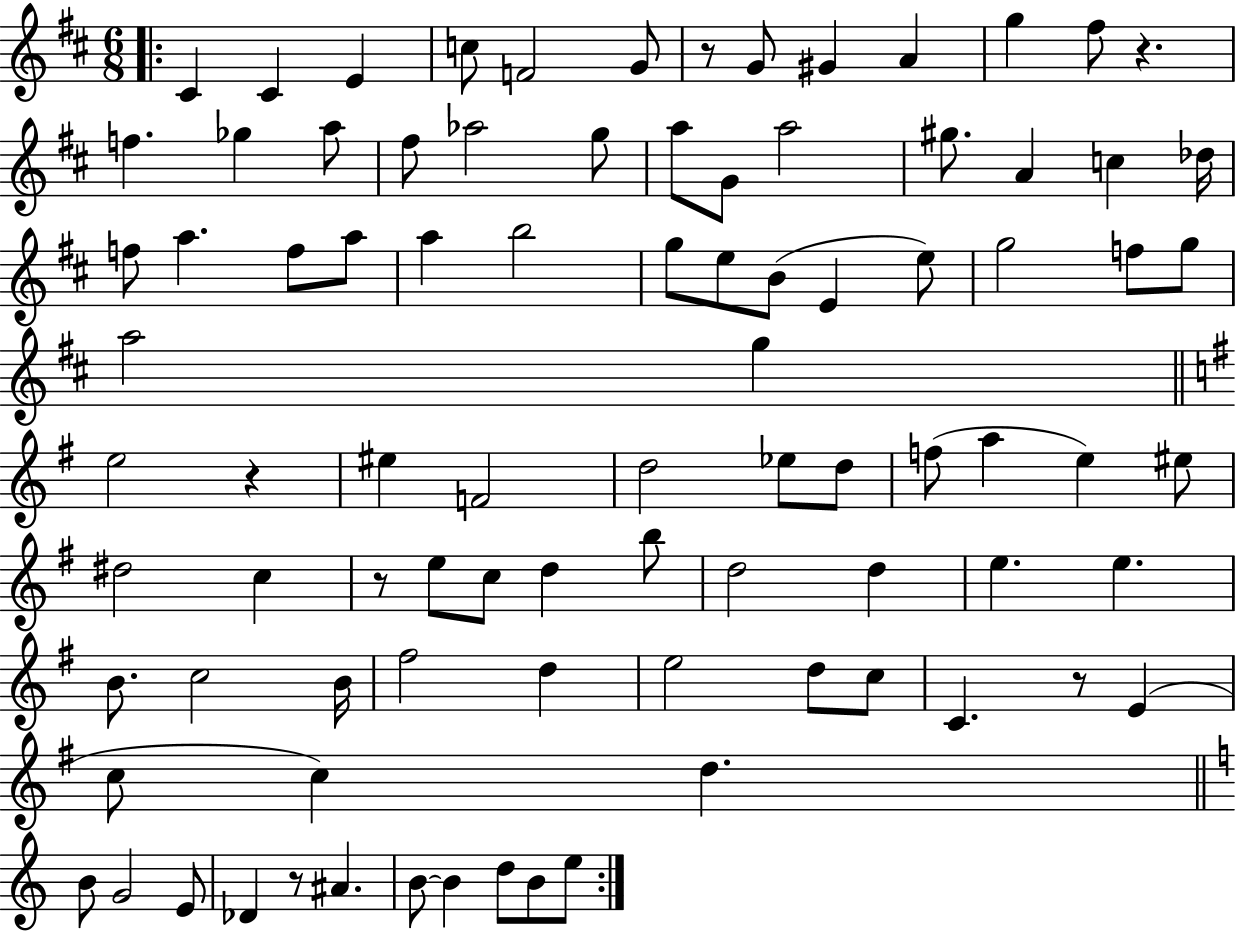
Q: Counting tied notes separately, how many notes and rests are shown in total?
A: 89